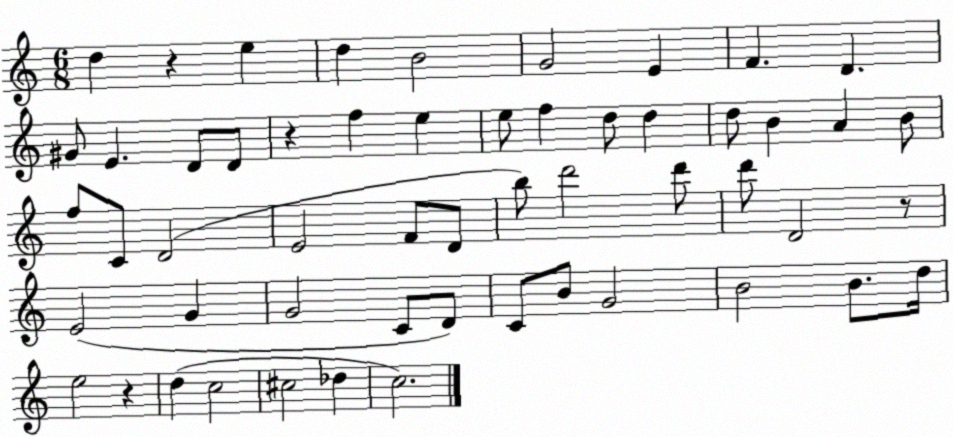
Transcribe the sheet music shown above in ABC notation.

X:1
T:
M:6/8
L:1/8
K:C
d2 z2 e2 | d2 B4 | G4 E2 | F3 D3 |
^G E3 D D | z2 f2 e2 | e f2 d d2 | d B2 A2 B |
f C (D4 | E4 F D | b) d'4 d' | d' D4 z |
(E4 G2 | G4 C D) | C B G4 | B4 B3/2 d/2 |
e4 z2 | (d2 c4 | ^c4 _d2 | c6) |]